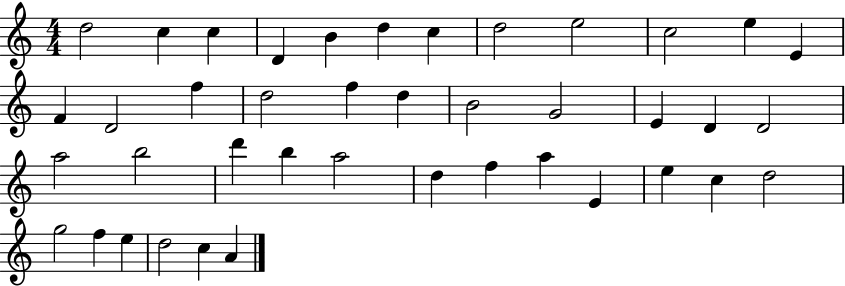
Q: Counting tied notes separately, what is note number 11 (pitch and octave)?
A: E5